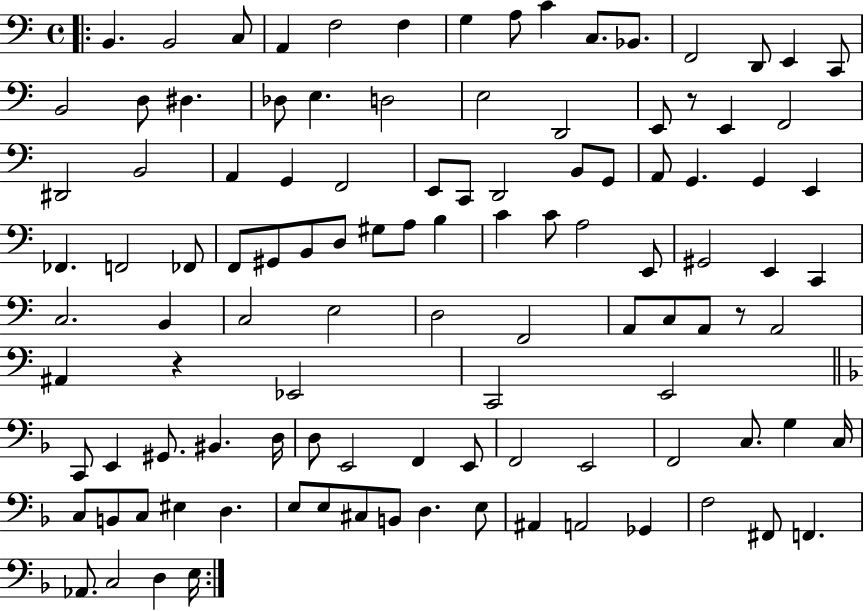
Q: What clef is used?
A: bass